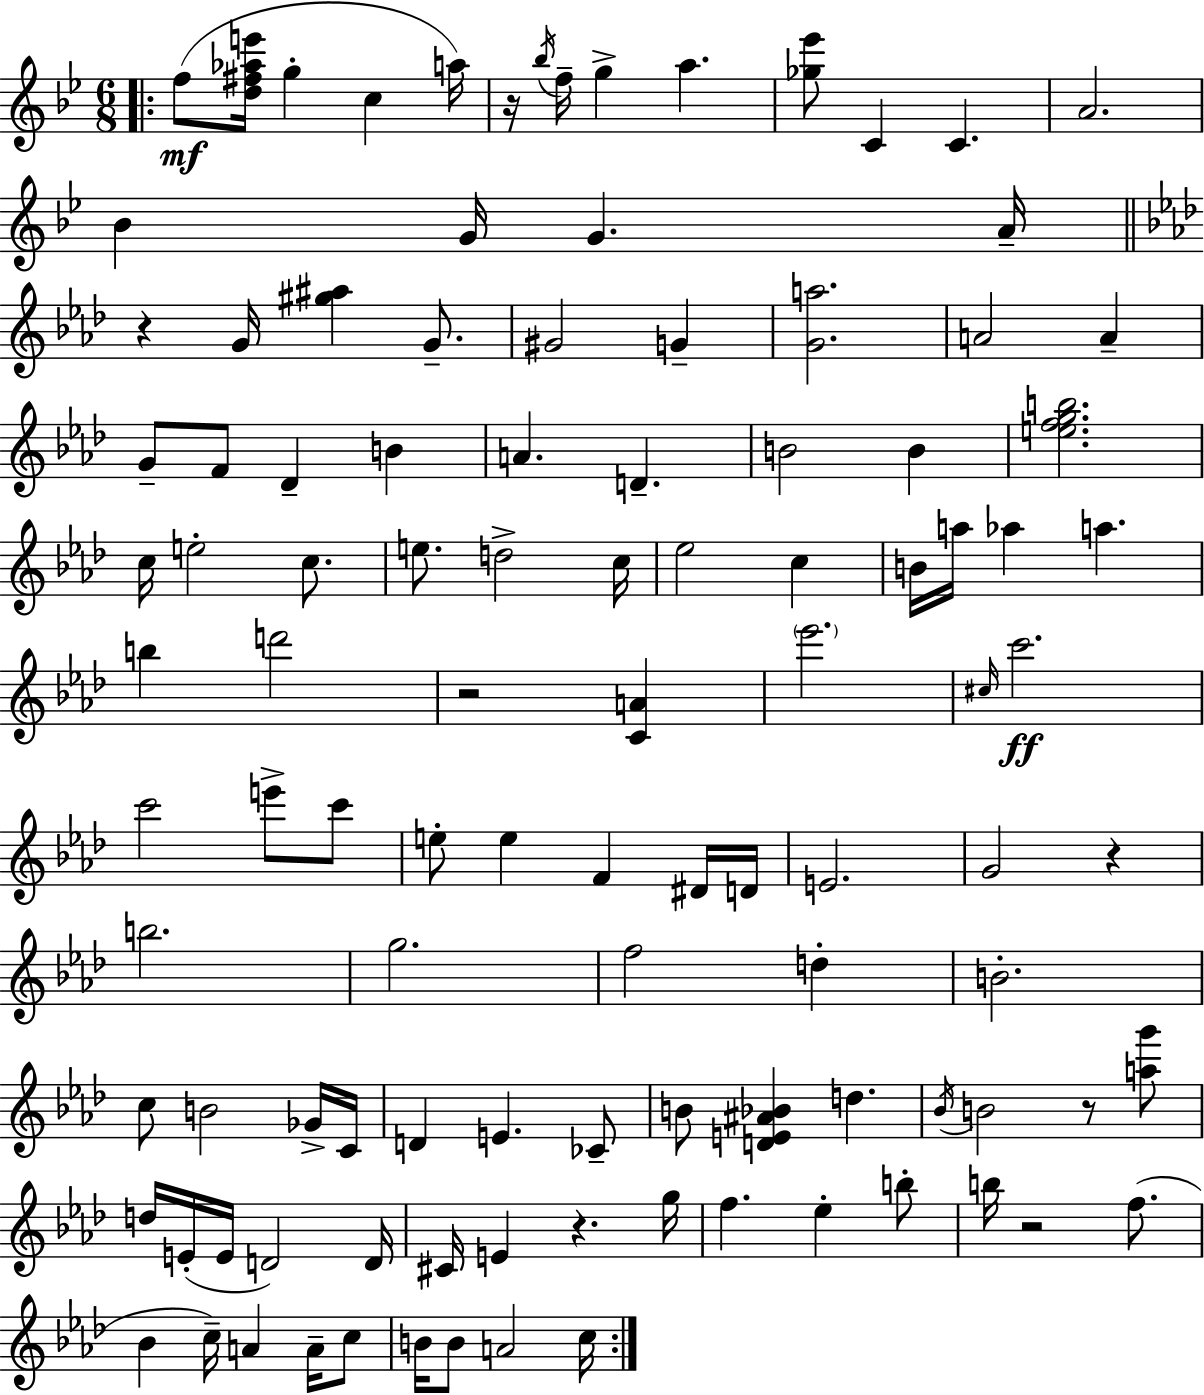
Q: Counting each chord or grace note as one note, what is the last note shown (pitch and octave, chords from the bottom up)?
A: C5